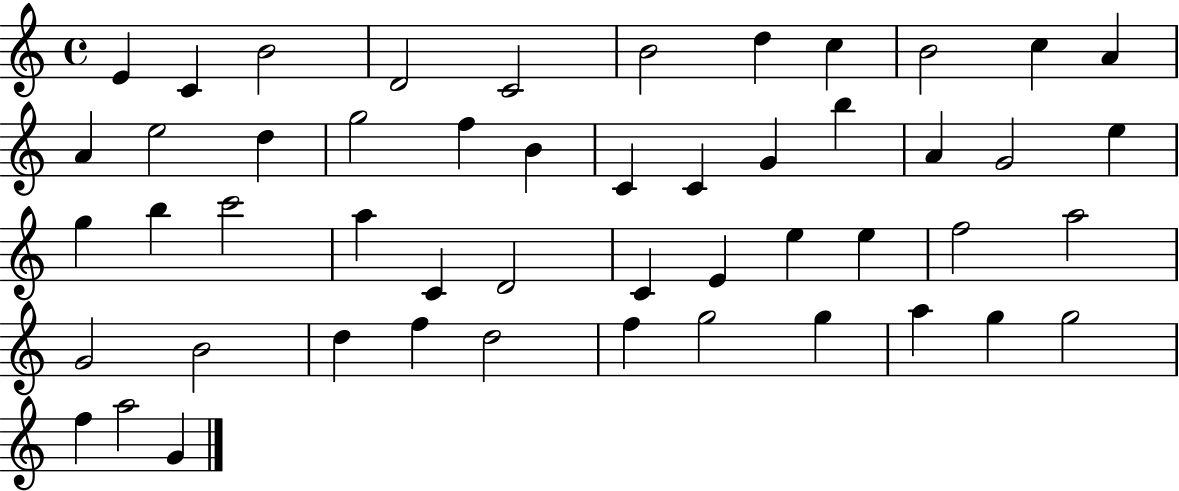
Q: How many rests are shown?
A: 0